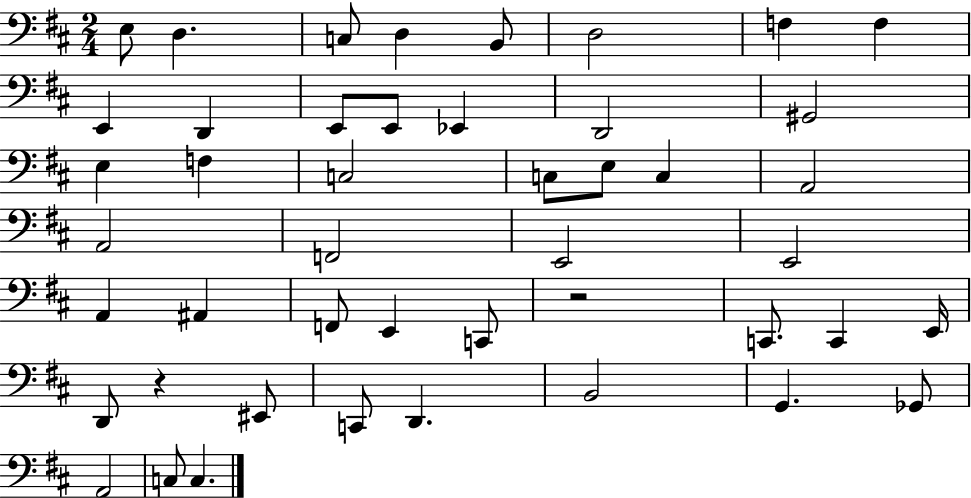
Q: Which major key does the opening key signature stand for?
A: D major